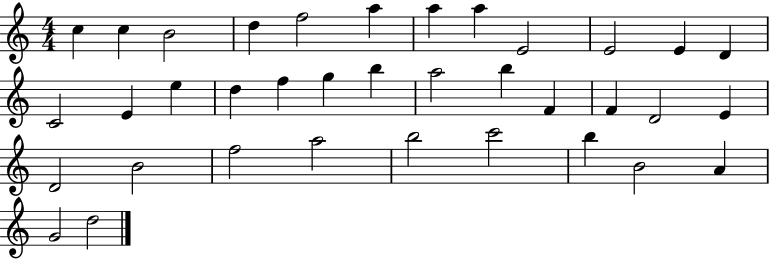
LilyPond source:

{
  \clef treble
  \numericTimeSignature
  \time 4/4
  \key c \major
  c''4 c''4 b'2 | d''4 f''2 a''4 | a''4 a''4 e'2 | e'2 e'4 d'4 | \break c'2 e'4 e''4 | d''4 f''4 g''4 b''4 | a''2 b''4 f'4 | f'4 d'2 e'4 | \break d'2 b'2 | f''2 a''2 | b''2 c'''2 | b''4 b'2 a'4 | \break g'2 d''2 | \bar "|."
}